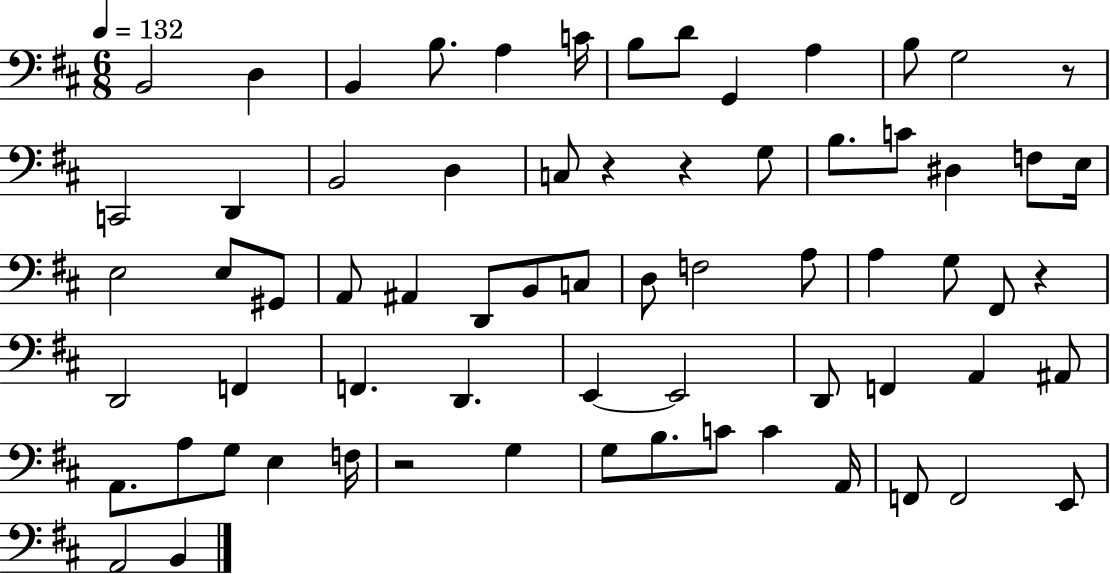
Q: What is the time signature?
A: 6/8